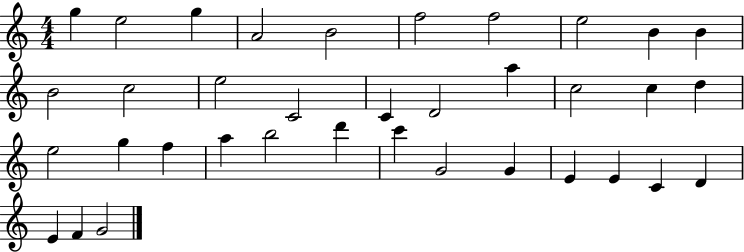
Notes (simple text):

G5/q E5/h G5/q A4/h B4/h F5/h F5/h E5/h B4/q B4/q B4/h C5/h E5/h C4/h C4/q D4/h A5/q C5/h C5/q D5/q E5/h G5/q F5/q A5/q B5/h D6/q C6/q G4/h G4/q E4/q E4/q C4/q D4/q E4/q F4/q G4/h